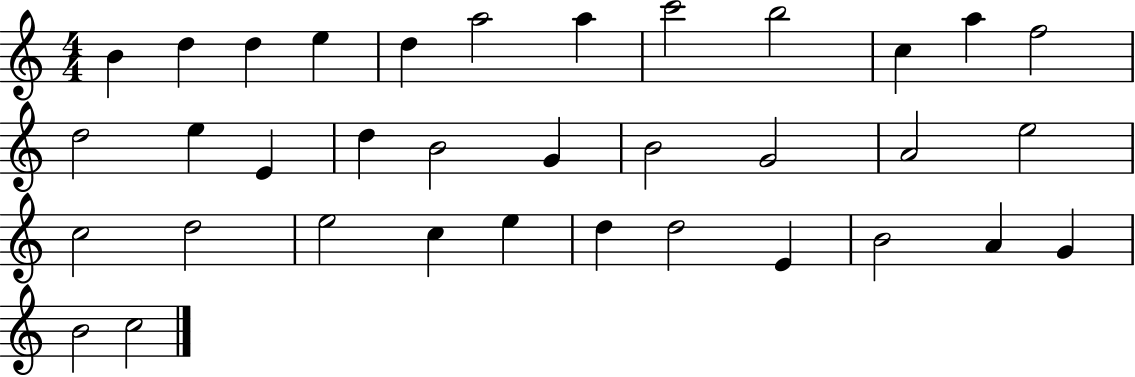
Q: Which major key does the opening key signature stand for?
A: C major